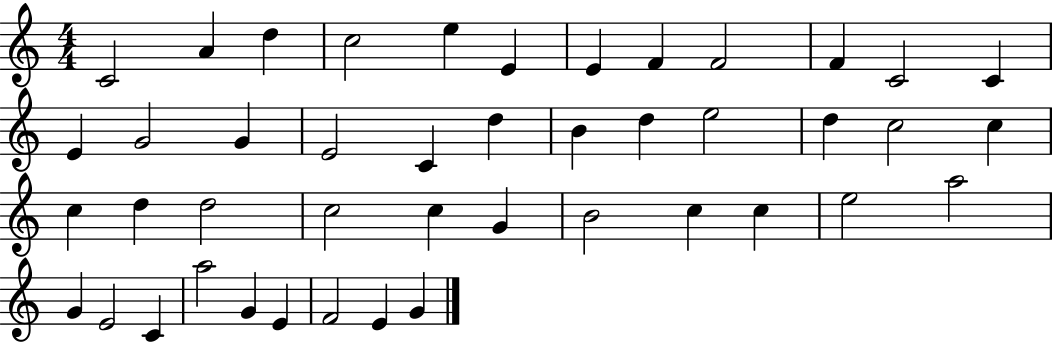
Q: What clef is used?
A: treble